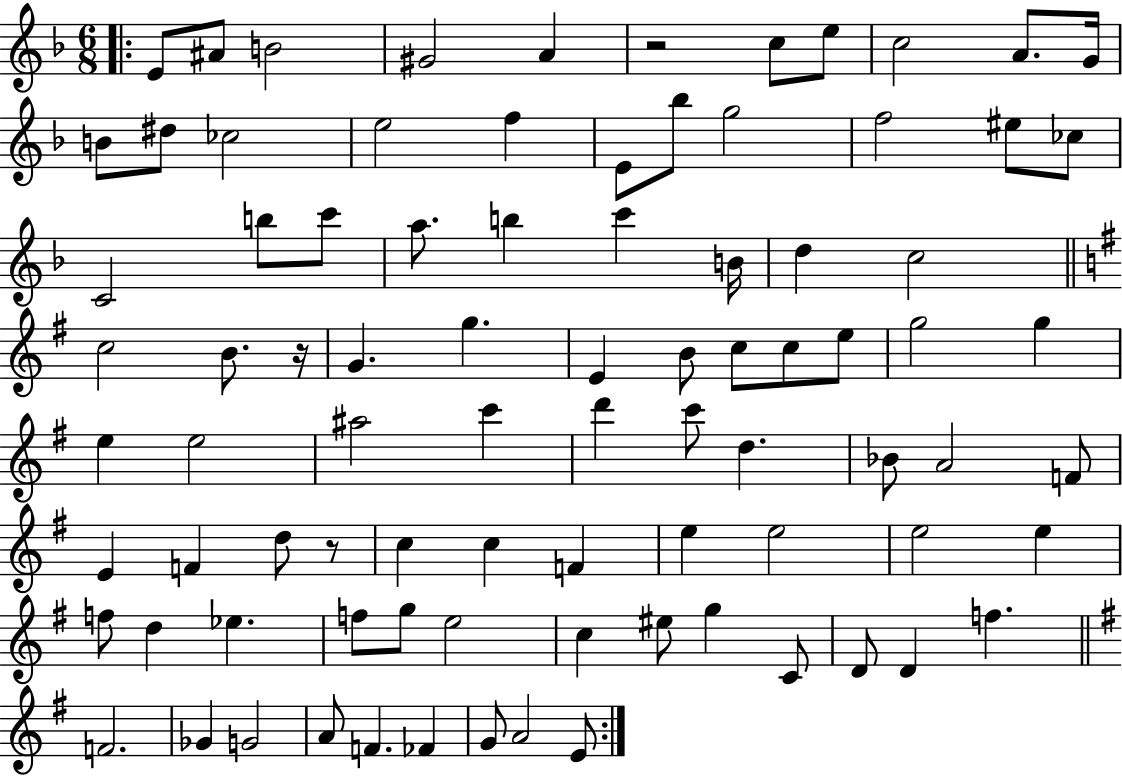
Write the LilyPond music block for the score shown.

{
  \clef treble
  \numericTimeSignature
  \time 6/8
  \key f \major
  \repeat volta 2 { \bar ".|:" e'8 ais'8 b'2 | gis'2 a'4 | r2 c''8 e''8 | c''2 a'8. g'16 | \break b'8 dis''8 ces''2 | e''2 f''4 | e'8 bes''8 g''2 | f''2 eis''8 ces''8 | \break c'2 b''8 c'''8 | a''8. b''4 c'''4 b'16 | d''4 c''2 | \bar "||" \break \key g \major c''2 b'8. r16 | g'4. g''4. | e'4 b'8 c''8 c''8 e''8 | g''2 g''4 | \break e''4 e''2 | ais''2 c'''4 | d'''4 c'''8 d''4. | bes'8 a'2 f'8 | \break e'4 f'4 d''8 r8 | c''4 c''4 f'4 | e''4 e''2 | e''2 e''4 | \break f''8 d''4 ees''4. | f''8 g''8 e''2 | c''4 eis''8 g''4 c'8 | d'8 d'4 f''4. | \break \bar "||" \break \key g \major f'2. | ges'4 g'2 | a'8 f'4. fes'4 | g'8 a'2 e'8 | \break }
}